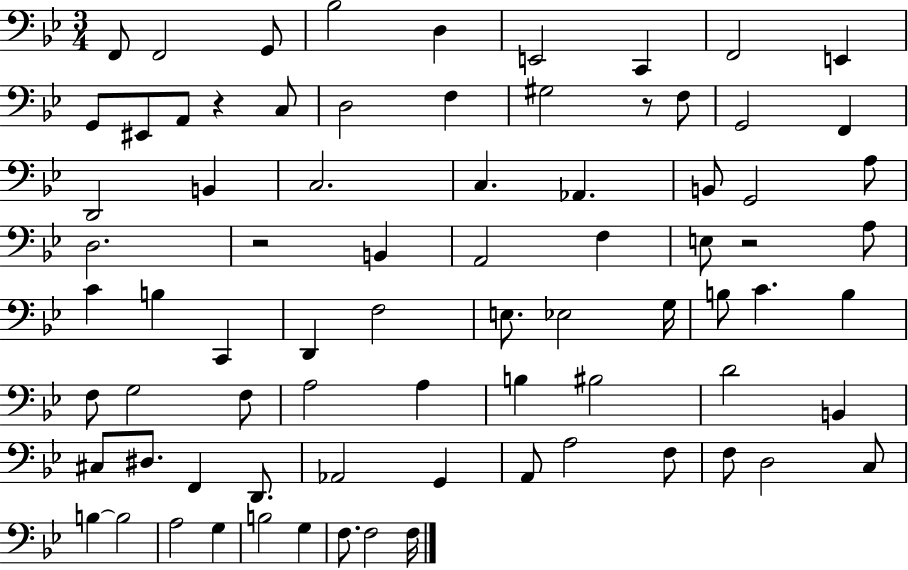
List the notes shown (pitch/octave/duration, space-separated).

F2/e F2/h G2/e Bb3/h D3/q E2/h C2/q F2/h E2/q G2/e E#2/e A2/e R/q C3/e D3/h F3/q G#3/h R/e F3/e G2/h F2/q D2/h B2/q C3/h. C3/q. Ab2/q. B2/e G2/h A3/e D3/h. R/h B2/q A2/h F3/q E3/e R/h A3/e C4/q B3/q C2/q D2/q F3/h E3/e. Eb3/h G3/s B3/e C4/q. B3/q F3/e G3/h F3/e A3/h A3/q B3/q B#3/h D4/h B2/q C#3/e D#3/e. F2/q D2/e. Ab2/h G2/q A2/e A3/h F3/e F3/e D3/h C3/e B3/q B3/h A3/h G3/q B3/h G3/q F3/e. F3/h F3/s